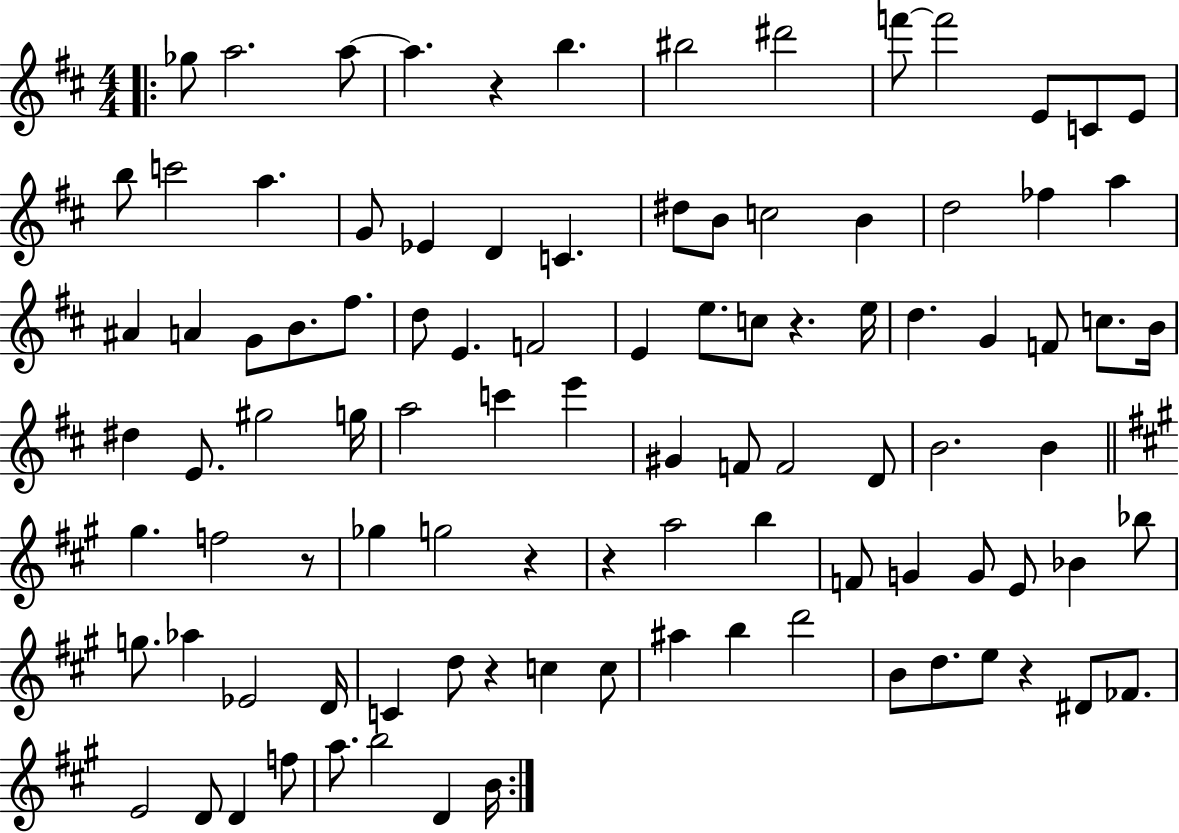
X:1
T:
M:4/4
L:1/8
K:D
|: _g a6 a- | a3 z2 b3 | ^b4 ^d'4 | =f'- =f'4 E =C E |
b =c'4 a3 | G _E2 D2 =C3 | ^d B =c4 B2 | d4 _f2 a2 |
^A2 =A2 G B3/2 f3/2 | d E3 =F4 | E2 e3/2 =c z3 e/2 | d3 G2 =F =c3/2 B/2 |
^d2 E3/2 ^g4 =g/2 | a4 =c'2 e'2 | ^G2 =F =F4 D | B6 B2 ||
K:A
g3 =f4 z | _g2 =g4 z2 | z2 a4 b2 | =F =G2 =G E _B2 _b |
=g3/2 _a2 _E4 D/2 | =C2 d z2 =c2 =c | ^a2 b2 d'4 | B d3/2 e z2 ^D _F3/2 |
E4 D D2 =f | a3/2 b4 D2 B/2 :|